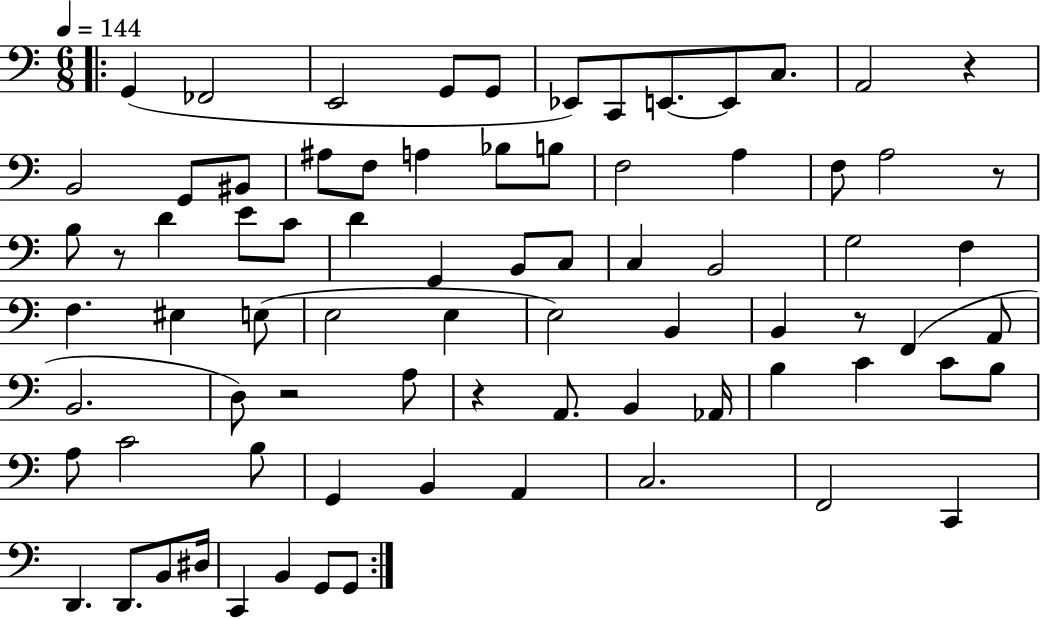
{
  \clef bass
  \numericTimeSignature
  \time 6/8
  \key c \major
  \tempo 4 = 144
  \repeat volta 2 { \bar ".|:" g,4( fes,2 | e,2 g,8 g,8 | ees,8) c,8 e,8.~ e,8 c8. | a,2 r4 | \break b,2 g,8 bis,8 | ais8 f8 a4 bes8 b8 | f2 a4 | f8 a2 r8 | \break b8 r8 d'4 e'8 c'8 | d'4 g,4 b,8 c8 | c4 b,2 | g2 f4 | \break f4. eis4 e8( | e2 e4 | e2) b,4 | b,4 r8 f,4( a,8 | \break b,2. | d8) r2 a8 | r4 a,8. b,4 aes,16 | b4 c'4 c'8 b8 | \break a8 c'2 b8 | g,4 b,4 a,4 | c2. | f,2 c,4 | \break d,4. d,8. b,8 dis16 | c,4 b,4 g,8 g,8 | }
}